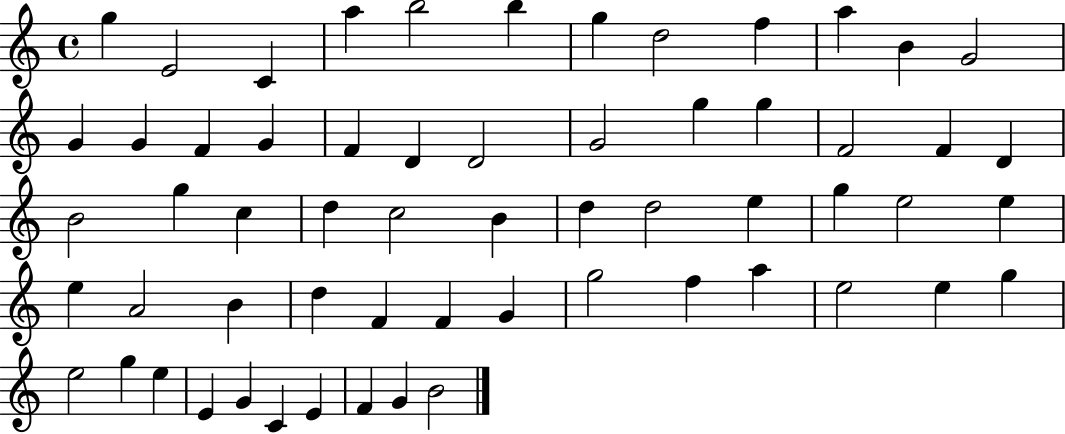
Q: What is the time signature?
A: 4/4